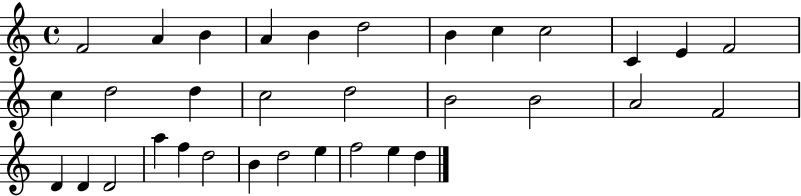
F4/h A4/q B4/q A4/q B4/q D5/h B4/q C5/q C5/h C4/q E4/q F4/h C5/q D5/h D5/q C5/h D5/h B4/h B4/h A4/h F4/h D4/q D4/q D4/h A5/q F5/q D5/h B4/q D5/h E5/q F5/h E5/q D5/q